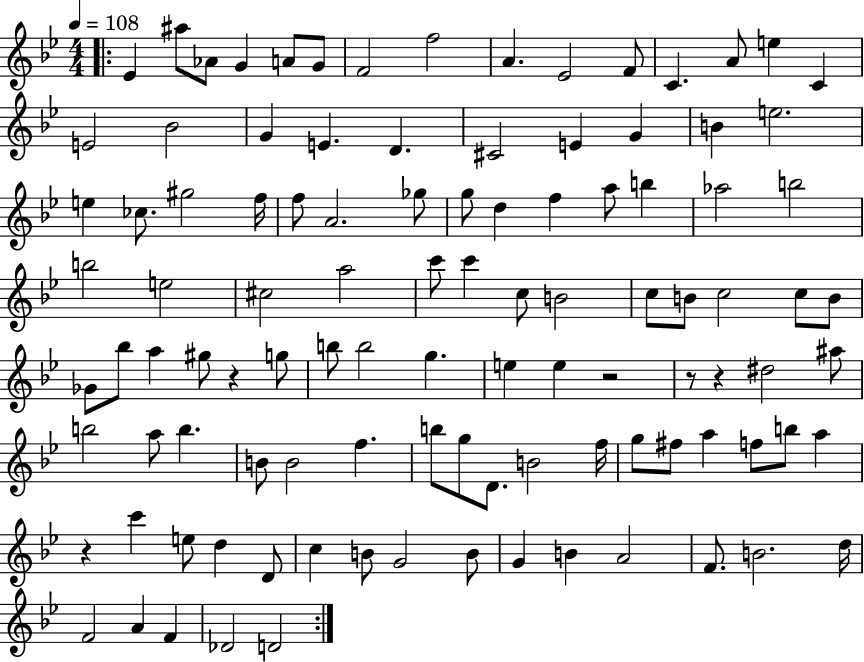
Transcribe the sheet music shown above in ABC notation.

X:1
T:
M:4/4
L:1/8
Q:1/4=108
K:Bb
|: E2 ^a _A G2 =A G | F4 f4 | A3 E4 F | C3 A =e2 C2 |
=E4 B4 | G2 =E3 D3 | ^C4 =E2 G2 | =B2 =e6 |
=e2 _c3/2 ^g4 f/2 | f A6 _g | g d2 f2 a =b2 | _a4 =b4 |
=b4 =e4 | ^c4 a4 | c' c'2 c =B4 | c =B c4 c =B |
_G b a2 ^g z2 =g | =b =b4 g3 | =e2 =e2 z4 | z z2 ^d4 ^a |
=b4 a =b3 | =B =B4 f3 | =b g D3/2 =B4 f/2 | g ^f a2 =f =b a2 |
z2 c'2 =e d2 D | c2 =B G4 =B | G2 =B2 A4 | F3/2 =B6 d/2 |
F4 A2 F2 | _D4 =D4 :|